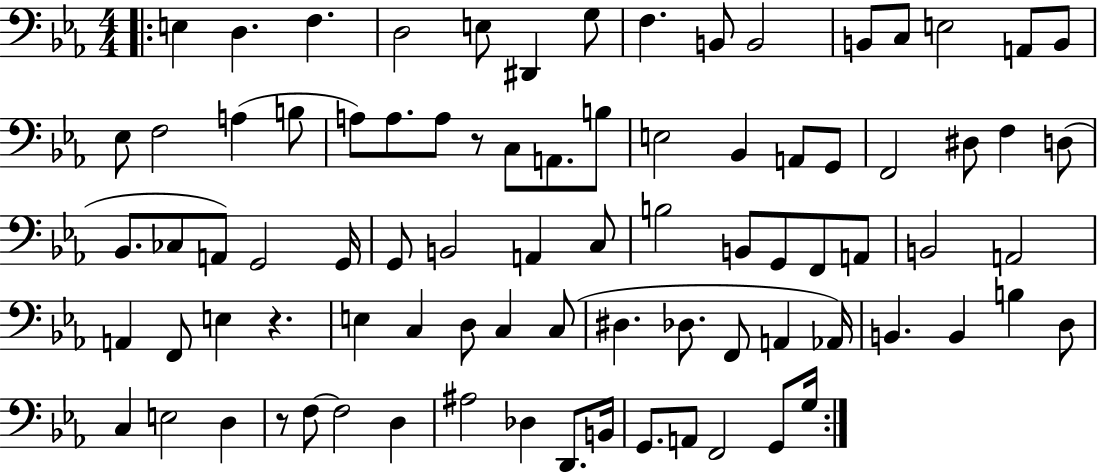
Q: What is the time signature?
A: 4/4